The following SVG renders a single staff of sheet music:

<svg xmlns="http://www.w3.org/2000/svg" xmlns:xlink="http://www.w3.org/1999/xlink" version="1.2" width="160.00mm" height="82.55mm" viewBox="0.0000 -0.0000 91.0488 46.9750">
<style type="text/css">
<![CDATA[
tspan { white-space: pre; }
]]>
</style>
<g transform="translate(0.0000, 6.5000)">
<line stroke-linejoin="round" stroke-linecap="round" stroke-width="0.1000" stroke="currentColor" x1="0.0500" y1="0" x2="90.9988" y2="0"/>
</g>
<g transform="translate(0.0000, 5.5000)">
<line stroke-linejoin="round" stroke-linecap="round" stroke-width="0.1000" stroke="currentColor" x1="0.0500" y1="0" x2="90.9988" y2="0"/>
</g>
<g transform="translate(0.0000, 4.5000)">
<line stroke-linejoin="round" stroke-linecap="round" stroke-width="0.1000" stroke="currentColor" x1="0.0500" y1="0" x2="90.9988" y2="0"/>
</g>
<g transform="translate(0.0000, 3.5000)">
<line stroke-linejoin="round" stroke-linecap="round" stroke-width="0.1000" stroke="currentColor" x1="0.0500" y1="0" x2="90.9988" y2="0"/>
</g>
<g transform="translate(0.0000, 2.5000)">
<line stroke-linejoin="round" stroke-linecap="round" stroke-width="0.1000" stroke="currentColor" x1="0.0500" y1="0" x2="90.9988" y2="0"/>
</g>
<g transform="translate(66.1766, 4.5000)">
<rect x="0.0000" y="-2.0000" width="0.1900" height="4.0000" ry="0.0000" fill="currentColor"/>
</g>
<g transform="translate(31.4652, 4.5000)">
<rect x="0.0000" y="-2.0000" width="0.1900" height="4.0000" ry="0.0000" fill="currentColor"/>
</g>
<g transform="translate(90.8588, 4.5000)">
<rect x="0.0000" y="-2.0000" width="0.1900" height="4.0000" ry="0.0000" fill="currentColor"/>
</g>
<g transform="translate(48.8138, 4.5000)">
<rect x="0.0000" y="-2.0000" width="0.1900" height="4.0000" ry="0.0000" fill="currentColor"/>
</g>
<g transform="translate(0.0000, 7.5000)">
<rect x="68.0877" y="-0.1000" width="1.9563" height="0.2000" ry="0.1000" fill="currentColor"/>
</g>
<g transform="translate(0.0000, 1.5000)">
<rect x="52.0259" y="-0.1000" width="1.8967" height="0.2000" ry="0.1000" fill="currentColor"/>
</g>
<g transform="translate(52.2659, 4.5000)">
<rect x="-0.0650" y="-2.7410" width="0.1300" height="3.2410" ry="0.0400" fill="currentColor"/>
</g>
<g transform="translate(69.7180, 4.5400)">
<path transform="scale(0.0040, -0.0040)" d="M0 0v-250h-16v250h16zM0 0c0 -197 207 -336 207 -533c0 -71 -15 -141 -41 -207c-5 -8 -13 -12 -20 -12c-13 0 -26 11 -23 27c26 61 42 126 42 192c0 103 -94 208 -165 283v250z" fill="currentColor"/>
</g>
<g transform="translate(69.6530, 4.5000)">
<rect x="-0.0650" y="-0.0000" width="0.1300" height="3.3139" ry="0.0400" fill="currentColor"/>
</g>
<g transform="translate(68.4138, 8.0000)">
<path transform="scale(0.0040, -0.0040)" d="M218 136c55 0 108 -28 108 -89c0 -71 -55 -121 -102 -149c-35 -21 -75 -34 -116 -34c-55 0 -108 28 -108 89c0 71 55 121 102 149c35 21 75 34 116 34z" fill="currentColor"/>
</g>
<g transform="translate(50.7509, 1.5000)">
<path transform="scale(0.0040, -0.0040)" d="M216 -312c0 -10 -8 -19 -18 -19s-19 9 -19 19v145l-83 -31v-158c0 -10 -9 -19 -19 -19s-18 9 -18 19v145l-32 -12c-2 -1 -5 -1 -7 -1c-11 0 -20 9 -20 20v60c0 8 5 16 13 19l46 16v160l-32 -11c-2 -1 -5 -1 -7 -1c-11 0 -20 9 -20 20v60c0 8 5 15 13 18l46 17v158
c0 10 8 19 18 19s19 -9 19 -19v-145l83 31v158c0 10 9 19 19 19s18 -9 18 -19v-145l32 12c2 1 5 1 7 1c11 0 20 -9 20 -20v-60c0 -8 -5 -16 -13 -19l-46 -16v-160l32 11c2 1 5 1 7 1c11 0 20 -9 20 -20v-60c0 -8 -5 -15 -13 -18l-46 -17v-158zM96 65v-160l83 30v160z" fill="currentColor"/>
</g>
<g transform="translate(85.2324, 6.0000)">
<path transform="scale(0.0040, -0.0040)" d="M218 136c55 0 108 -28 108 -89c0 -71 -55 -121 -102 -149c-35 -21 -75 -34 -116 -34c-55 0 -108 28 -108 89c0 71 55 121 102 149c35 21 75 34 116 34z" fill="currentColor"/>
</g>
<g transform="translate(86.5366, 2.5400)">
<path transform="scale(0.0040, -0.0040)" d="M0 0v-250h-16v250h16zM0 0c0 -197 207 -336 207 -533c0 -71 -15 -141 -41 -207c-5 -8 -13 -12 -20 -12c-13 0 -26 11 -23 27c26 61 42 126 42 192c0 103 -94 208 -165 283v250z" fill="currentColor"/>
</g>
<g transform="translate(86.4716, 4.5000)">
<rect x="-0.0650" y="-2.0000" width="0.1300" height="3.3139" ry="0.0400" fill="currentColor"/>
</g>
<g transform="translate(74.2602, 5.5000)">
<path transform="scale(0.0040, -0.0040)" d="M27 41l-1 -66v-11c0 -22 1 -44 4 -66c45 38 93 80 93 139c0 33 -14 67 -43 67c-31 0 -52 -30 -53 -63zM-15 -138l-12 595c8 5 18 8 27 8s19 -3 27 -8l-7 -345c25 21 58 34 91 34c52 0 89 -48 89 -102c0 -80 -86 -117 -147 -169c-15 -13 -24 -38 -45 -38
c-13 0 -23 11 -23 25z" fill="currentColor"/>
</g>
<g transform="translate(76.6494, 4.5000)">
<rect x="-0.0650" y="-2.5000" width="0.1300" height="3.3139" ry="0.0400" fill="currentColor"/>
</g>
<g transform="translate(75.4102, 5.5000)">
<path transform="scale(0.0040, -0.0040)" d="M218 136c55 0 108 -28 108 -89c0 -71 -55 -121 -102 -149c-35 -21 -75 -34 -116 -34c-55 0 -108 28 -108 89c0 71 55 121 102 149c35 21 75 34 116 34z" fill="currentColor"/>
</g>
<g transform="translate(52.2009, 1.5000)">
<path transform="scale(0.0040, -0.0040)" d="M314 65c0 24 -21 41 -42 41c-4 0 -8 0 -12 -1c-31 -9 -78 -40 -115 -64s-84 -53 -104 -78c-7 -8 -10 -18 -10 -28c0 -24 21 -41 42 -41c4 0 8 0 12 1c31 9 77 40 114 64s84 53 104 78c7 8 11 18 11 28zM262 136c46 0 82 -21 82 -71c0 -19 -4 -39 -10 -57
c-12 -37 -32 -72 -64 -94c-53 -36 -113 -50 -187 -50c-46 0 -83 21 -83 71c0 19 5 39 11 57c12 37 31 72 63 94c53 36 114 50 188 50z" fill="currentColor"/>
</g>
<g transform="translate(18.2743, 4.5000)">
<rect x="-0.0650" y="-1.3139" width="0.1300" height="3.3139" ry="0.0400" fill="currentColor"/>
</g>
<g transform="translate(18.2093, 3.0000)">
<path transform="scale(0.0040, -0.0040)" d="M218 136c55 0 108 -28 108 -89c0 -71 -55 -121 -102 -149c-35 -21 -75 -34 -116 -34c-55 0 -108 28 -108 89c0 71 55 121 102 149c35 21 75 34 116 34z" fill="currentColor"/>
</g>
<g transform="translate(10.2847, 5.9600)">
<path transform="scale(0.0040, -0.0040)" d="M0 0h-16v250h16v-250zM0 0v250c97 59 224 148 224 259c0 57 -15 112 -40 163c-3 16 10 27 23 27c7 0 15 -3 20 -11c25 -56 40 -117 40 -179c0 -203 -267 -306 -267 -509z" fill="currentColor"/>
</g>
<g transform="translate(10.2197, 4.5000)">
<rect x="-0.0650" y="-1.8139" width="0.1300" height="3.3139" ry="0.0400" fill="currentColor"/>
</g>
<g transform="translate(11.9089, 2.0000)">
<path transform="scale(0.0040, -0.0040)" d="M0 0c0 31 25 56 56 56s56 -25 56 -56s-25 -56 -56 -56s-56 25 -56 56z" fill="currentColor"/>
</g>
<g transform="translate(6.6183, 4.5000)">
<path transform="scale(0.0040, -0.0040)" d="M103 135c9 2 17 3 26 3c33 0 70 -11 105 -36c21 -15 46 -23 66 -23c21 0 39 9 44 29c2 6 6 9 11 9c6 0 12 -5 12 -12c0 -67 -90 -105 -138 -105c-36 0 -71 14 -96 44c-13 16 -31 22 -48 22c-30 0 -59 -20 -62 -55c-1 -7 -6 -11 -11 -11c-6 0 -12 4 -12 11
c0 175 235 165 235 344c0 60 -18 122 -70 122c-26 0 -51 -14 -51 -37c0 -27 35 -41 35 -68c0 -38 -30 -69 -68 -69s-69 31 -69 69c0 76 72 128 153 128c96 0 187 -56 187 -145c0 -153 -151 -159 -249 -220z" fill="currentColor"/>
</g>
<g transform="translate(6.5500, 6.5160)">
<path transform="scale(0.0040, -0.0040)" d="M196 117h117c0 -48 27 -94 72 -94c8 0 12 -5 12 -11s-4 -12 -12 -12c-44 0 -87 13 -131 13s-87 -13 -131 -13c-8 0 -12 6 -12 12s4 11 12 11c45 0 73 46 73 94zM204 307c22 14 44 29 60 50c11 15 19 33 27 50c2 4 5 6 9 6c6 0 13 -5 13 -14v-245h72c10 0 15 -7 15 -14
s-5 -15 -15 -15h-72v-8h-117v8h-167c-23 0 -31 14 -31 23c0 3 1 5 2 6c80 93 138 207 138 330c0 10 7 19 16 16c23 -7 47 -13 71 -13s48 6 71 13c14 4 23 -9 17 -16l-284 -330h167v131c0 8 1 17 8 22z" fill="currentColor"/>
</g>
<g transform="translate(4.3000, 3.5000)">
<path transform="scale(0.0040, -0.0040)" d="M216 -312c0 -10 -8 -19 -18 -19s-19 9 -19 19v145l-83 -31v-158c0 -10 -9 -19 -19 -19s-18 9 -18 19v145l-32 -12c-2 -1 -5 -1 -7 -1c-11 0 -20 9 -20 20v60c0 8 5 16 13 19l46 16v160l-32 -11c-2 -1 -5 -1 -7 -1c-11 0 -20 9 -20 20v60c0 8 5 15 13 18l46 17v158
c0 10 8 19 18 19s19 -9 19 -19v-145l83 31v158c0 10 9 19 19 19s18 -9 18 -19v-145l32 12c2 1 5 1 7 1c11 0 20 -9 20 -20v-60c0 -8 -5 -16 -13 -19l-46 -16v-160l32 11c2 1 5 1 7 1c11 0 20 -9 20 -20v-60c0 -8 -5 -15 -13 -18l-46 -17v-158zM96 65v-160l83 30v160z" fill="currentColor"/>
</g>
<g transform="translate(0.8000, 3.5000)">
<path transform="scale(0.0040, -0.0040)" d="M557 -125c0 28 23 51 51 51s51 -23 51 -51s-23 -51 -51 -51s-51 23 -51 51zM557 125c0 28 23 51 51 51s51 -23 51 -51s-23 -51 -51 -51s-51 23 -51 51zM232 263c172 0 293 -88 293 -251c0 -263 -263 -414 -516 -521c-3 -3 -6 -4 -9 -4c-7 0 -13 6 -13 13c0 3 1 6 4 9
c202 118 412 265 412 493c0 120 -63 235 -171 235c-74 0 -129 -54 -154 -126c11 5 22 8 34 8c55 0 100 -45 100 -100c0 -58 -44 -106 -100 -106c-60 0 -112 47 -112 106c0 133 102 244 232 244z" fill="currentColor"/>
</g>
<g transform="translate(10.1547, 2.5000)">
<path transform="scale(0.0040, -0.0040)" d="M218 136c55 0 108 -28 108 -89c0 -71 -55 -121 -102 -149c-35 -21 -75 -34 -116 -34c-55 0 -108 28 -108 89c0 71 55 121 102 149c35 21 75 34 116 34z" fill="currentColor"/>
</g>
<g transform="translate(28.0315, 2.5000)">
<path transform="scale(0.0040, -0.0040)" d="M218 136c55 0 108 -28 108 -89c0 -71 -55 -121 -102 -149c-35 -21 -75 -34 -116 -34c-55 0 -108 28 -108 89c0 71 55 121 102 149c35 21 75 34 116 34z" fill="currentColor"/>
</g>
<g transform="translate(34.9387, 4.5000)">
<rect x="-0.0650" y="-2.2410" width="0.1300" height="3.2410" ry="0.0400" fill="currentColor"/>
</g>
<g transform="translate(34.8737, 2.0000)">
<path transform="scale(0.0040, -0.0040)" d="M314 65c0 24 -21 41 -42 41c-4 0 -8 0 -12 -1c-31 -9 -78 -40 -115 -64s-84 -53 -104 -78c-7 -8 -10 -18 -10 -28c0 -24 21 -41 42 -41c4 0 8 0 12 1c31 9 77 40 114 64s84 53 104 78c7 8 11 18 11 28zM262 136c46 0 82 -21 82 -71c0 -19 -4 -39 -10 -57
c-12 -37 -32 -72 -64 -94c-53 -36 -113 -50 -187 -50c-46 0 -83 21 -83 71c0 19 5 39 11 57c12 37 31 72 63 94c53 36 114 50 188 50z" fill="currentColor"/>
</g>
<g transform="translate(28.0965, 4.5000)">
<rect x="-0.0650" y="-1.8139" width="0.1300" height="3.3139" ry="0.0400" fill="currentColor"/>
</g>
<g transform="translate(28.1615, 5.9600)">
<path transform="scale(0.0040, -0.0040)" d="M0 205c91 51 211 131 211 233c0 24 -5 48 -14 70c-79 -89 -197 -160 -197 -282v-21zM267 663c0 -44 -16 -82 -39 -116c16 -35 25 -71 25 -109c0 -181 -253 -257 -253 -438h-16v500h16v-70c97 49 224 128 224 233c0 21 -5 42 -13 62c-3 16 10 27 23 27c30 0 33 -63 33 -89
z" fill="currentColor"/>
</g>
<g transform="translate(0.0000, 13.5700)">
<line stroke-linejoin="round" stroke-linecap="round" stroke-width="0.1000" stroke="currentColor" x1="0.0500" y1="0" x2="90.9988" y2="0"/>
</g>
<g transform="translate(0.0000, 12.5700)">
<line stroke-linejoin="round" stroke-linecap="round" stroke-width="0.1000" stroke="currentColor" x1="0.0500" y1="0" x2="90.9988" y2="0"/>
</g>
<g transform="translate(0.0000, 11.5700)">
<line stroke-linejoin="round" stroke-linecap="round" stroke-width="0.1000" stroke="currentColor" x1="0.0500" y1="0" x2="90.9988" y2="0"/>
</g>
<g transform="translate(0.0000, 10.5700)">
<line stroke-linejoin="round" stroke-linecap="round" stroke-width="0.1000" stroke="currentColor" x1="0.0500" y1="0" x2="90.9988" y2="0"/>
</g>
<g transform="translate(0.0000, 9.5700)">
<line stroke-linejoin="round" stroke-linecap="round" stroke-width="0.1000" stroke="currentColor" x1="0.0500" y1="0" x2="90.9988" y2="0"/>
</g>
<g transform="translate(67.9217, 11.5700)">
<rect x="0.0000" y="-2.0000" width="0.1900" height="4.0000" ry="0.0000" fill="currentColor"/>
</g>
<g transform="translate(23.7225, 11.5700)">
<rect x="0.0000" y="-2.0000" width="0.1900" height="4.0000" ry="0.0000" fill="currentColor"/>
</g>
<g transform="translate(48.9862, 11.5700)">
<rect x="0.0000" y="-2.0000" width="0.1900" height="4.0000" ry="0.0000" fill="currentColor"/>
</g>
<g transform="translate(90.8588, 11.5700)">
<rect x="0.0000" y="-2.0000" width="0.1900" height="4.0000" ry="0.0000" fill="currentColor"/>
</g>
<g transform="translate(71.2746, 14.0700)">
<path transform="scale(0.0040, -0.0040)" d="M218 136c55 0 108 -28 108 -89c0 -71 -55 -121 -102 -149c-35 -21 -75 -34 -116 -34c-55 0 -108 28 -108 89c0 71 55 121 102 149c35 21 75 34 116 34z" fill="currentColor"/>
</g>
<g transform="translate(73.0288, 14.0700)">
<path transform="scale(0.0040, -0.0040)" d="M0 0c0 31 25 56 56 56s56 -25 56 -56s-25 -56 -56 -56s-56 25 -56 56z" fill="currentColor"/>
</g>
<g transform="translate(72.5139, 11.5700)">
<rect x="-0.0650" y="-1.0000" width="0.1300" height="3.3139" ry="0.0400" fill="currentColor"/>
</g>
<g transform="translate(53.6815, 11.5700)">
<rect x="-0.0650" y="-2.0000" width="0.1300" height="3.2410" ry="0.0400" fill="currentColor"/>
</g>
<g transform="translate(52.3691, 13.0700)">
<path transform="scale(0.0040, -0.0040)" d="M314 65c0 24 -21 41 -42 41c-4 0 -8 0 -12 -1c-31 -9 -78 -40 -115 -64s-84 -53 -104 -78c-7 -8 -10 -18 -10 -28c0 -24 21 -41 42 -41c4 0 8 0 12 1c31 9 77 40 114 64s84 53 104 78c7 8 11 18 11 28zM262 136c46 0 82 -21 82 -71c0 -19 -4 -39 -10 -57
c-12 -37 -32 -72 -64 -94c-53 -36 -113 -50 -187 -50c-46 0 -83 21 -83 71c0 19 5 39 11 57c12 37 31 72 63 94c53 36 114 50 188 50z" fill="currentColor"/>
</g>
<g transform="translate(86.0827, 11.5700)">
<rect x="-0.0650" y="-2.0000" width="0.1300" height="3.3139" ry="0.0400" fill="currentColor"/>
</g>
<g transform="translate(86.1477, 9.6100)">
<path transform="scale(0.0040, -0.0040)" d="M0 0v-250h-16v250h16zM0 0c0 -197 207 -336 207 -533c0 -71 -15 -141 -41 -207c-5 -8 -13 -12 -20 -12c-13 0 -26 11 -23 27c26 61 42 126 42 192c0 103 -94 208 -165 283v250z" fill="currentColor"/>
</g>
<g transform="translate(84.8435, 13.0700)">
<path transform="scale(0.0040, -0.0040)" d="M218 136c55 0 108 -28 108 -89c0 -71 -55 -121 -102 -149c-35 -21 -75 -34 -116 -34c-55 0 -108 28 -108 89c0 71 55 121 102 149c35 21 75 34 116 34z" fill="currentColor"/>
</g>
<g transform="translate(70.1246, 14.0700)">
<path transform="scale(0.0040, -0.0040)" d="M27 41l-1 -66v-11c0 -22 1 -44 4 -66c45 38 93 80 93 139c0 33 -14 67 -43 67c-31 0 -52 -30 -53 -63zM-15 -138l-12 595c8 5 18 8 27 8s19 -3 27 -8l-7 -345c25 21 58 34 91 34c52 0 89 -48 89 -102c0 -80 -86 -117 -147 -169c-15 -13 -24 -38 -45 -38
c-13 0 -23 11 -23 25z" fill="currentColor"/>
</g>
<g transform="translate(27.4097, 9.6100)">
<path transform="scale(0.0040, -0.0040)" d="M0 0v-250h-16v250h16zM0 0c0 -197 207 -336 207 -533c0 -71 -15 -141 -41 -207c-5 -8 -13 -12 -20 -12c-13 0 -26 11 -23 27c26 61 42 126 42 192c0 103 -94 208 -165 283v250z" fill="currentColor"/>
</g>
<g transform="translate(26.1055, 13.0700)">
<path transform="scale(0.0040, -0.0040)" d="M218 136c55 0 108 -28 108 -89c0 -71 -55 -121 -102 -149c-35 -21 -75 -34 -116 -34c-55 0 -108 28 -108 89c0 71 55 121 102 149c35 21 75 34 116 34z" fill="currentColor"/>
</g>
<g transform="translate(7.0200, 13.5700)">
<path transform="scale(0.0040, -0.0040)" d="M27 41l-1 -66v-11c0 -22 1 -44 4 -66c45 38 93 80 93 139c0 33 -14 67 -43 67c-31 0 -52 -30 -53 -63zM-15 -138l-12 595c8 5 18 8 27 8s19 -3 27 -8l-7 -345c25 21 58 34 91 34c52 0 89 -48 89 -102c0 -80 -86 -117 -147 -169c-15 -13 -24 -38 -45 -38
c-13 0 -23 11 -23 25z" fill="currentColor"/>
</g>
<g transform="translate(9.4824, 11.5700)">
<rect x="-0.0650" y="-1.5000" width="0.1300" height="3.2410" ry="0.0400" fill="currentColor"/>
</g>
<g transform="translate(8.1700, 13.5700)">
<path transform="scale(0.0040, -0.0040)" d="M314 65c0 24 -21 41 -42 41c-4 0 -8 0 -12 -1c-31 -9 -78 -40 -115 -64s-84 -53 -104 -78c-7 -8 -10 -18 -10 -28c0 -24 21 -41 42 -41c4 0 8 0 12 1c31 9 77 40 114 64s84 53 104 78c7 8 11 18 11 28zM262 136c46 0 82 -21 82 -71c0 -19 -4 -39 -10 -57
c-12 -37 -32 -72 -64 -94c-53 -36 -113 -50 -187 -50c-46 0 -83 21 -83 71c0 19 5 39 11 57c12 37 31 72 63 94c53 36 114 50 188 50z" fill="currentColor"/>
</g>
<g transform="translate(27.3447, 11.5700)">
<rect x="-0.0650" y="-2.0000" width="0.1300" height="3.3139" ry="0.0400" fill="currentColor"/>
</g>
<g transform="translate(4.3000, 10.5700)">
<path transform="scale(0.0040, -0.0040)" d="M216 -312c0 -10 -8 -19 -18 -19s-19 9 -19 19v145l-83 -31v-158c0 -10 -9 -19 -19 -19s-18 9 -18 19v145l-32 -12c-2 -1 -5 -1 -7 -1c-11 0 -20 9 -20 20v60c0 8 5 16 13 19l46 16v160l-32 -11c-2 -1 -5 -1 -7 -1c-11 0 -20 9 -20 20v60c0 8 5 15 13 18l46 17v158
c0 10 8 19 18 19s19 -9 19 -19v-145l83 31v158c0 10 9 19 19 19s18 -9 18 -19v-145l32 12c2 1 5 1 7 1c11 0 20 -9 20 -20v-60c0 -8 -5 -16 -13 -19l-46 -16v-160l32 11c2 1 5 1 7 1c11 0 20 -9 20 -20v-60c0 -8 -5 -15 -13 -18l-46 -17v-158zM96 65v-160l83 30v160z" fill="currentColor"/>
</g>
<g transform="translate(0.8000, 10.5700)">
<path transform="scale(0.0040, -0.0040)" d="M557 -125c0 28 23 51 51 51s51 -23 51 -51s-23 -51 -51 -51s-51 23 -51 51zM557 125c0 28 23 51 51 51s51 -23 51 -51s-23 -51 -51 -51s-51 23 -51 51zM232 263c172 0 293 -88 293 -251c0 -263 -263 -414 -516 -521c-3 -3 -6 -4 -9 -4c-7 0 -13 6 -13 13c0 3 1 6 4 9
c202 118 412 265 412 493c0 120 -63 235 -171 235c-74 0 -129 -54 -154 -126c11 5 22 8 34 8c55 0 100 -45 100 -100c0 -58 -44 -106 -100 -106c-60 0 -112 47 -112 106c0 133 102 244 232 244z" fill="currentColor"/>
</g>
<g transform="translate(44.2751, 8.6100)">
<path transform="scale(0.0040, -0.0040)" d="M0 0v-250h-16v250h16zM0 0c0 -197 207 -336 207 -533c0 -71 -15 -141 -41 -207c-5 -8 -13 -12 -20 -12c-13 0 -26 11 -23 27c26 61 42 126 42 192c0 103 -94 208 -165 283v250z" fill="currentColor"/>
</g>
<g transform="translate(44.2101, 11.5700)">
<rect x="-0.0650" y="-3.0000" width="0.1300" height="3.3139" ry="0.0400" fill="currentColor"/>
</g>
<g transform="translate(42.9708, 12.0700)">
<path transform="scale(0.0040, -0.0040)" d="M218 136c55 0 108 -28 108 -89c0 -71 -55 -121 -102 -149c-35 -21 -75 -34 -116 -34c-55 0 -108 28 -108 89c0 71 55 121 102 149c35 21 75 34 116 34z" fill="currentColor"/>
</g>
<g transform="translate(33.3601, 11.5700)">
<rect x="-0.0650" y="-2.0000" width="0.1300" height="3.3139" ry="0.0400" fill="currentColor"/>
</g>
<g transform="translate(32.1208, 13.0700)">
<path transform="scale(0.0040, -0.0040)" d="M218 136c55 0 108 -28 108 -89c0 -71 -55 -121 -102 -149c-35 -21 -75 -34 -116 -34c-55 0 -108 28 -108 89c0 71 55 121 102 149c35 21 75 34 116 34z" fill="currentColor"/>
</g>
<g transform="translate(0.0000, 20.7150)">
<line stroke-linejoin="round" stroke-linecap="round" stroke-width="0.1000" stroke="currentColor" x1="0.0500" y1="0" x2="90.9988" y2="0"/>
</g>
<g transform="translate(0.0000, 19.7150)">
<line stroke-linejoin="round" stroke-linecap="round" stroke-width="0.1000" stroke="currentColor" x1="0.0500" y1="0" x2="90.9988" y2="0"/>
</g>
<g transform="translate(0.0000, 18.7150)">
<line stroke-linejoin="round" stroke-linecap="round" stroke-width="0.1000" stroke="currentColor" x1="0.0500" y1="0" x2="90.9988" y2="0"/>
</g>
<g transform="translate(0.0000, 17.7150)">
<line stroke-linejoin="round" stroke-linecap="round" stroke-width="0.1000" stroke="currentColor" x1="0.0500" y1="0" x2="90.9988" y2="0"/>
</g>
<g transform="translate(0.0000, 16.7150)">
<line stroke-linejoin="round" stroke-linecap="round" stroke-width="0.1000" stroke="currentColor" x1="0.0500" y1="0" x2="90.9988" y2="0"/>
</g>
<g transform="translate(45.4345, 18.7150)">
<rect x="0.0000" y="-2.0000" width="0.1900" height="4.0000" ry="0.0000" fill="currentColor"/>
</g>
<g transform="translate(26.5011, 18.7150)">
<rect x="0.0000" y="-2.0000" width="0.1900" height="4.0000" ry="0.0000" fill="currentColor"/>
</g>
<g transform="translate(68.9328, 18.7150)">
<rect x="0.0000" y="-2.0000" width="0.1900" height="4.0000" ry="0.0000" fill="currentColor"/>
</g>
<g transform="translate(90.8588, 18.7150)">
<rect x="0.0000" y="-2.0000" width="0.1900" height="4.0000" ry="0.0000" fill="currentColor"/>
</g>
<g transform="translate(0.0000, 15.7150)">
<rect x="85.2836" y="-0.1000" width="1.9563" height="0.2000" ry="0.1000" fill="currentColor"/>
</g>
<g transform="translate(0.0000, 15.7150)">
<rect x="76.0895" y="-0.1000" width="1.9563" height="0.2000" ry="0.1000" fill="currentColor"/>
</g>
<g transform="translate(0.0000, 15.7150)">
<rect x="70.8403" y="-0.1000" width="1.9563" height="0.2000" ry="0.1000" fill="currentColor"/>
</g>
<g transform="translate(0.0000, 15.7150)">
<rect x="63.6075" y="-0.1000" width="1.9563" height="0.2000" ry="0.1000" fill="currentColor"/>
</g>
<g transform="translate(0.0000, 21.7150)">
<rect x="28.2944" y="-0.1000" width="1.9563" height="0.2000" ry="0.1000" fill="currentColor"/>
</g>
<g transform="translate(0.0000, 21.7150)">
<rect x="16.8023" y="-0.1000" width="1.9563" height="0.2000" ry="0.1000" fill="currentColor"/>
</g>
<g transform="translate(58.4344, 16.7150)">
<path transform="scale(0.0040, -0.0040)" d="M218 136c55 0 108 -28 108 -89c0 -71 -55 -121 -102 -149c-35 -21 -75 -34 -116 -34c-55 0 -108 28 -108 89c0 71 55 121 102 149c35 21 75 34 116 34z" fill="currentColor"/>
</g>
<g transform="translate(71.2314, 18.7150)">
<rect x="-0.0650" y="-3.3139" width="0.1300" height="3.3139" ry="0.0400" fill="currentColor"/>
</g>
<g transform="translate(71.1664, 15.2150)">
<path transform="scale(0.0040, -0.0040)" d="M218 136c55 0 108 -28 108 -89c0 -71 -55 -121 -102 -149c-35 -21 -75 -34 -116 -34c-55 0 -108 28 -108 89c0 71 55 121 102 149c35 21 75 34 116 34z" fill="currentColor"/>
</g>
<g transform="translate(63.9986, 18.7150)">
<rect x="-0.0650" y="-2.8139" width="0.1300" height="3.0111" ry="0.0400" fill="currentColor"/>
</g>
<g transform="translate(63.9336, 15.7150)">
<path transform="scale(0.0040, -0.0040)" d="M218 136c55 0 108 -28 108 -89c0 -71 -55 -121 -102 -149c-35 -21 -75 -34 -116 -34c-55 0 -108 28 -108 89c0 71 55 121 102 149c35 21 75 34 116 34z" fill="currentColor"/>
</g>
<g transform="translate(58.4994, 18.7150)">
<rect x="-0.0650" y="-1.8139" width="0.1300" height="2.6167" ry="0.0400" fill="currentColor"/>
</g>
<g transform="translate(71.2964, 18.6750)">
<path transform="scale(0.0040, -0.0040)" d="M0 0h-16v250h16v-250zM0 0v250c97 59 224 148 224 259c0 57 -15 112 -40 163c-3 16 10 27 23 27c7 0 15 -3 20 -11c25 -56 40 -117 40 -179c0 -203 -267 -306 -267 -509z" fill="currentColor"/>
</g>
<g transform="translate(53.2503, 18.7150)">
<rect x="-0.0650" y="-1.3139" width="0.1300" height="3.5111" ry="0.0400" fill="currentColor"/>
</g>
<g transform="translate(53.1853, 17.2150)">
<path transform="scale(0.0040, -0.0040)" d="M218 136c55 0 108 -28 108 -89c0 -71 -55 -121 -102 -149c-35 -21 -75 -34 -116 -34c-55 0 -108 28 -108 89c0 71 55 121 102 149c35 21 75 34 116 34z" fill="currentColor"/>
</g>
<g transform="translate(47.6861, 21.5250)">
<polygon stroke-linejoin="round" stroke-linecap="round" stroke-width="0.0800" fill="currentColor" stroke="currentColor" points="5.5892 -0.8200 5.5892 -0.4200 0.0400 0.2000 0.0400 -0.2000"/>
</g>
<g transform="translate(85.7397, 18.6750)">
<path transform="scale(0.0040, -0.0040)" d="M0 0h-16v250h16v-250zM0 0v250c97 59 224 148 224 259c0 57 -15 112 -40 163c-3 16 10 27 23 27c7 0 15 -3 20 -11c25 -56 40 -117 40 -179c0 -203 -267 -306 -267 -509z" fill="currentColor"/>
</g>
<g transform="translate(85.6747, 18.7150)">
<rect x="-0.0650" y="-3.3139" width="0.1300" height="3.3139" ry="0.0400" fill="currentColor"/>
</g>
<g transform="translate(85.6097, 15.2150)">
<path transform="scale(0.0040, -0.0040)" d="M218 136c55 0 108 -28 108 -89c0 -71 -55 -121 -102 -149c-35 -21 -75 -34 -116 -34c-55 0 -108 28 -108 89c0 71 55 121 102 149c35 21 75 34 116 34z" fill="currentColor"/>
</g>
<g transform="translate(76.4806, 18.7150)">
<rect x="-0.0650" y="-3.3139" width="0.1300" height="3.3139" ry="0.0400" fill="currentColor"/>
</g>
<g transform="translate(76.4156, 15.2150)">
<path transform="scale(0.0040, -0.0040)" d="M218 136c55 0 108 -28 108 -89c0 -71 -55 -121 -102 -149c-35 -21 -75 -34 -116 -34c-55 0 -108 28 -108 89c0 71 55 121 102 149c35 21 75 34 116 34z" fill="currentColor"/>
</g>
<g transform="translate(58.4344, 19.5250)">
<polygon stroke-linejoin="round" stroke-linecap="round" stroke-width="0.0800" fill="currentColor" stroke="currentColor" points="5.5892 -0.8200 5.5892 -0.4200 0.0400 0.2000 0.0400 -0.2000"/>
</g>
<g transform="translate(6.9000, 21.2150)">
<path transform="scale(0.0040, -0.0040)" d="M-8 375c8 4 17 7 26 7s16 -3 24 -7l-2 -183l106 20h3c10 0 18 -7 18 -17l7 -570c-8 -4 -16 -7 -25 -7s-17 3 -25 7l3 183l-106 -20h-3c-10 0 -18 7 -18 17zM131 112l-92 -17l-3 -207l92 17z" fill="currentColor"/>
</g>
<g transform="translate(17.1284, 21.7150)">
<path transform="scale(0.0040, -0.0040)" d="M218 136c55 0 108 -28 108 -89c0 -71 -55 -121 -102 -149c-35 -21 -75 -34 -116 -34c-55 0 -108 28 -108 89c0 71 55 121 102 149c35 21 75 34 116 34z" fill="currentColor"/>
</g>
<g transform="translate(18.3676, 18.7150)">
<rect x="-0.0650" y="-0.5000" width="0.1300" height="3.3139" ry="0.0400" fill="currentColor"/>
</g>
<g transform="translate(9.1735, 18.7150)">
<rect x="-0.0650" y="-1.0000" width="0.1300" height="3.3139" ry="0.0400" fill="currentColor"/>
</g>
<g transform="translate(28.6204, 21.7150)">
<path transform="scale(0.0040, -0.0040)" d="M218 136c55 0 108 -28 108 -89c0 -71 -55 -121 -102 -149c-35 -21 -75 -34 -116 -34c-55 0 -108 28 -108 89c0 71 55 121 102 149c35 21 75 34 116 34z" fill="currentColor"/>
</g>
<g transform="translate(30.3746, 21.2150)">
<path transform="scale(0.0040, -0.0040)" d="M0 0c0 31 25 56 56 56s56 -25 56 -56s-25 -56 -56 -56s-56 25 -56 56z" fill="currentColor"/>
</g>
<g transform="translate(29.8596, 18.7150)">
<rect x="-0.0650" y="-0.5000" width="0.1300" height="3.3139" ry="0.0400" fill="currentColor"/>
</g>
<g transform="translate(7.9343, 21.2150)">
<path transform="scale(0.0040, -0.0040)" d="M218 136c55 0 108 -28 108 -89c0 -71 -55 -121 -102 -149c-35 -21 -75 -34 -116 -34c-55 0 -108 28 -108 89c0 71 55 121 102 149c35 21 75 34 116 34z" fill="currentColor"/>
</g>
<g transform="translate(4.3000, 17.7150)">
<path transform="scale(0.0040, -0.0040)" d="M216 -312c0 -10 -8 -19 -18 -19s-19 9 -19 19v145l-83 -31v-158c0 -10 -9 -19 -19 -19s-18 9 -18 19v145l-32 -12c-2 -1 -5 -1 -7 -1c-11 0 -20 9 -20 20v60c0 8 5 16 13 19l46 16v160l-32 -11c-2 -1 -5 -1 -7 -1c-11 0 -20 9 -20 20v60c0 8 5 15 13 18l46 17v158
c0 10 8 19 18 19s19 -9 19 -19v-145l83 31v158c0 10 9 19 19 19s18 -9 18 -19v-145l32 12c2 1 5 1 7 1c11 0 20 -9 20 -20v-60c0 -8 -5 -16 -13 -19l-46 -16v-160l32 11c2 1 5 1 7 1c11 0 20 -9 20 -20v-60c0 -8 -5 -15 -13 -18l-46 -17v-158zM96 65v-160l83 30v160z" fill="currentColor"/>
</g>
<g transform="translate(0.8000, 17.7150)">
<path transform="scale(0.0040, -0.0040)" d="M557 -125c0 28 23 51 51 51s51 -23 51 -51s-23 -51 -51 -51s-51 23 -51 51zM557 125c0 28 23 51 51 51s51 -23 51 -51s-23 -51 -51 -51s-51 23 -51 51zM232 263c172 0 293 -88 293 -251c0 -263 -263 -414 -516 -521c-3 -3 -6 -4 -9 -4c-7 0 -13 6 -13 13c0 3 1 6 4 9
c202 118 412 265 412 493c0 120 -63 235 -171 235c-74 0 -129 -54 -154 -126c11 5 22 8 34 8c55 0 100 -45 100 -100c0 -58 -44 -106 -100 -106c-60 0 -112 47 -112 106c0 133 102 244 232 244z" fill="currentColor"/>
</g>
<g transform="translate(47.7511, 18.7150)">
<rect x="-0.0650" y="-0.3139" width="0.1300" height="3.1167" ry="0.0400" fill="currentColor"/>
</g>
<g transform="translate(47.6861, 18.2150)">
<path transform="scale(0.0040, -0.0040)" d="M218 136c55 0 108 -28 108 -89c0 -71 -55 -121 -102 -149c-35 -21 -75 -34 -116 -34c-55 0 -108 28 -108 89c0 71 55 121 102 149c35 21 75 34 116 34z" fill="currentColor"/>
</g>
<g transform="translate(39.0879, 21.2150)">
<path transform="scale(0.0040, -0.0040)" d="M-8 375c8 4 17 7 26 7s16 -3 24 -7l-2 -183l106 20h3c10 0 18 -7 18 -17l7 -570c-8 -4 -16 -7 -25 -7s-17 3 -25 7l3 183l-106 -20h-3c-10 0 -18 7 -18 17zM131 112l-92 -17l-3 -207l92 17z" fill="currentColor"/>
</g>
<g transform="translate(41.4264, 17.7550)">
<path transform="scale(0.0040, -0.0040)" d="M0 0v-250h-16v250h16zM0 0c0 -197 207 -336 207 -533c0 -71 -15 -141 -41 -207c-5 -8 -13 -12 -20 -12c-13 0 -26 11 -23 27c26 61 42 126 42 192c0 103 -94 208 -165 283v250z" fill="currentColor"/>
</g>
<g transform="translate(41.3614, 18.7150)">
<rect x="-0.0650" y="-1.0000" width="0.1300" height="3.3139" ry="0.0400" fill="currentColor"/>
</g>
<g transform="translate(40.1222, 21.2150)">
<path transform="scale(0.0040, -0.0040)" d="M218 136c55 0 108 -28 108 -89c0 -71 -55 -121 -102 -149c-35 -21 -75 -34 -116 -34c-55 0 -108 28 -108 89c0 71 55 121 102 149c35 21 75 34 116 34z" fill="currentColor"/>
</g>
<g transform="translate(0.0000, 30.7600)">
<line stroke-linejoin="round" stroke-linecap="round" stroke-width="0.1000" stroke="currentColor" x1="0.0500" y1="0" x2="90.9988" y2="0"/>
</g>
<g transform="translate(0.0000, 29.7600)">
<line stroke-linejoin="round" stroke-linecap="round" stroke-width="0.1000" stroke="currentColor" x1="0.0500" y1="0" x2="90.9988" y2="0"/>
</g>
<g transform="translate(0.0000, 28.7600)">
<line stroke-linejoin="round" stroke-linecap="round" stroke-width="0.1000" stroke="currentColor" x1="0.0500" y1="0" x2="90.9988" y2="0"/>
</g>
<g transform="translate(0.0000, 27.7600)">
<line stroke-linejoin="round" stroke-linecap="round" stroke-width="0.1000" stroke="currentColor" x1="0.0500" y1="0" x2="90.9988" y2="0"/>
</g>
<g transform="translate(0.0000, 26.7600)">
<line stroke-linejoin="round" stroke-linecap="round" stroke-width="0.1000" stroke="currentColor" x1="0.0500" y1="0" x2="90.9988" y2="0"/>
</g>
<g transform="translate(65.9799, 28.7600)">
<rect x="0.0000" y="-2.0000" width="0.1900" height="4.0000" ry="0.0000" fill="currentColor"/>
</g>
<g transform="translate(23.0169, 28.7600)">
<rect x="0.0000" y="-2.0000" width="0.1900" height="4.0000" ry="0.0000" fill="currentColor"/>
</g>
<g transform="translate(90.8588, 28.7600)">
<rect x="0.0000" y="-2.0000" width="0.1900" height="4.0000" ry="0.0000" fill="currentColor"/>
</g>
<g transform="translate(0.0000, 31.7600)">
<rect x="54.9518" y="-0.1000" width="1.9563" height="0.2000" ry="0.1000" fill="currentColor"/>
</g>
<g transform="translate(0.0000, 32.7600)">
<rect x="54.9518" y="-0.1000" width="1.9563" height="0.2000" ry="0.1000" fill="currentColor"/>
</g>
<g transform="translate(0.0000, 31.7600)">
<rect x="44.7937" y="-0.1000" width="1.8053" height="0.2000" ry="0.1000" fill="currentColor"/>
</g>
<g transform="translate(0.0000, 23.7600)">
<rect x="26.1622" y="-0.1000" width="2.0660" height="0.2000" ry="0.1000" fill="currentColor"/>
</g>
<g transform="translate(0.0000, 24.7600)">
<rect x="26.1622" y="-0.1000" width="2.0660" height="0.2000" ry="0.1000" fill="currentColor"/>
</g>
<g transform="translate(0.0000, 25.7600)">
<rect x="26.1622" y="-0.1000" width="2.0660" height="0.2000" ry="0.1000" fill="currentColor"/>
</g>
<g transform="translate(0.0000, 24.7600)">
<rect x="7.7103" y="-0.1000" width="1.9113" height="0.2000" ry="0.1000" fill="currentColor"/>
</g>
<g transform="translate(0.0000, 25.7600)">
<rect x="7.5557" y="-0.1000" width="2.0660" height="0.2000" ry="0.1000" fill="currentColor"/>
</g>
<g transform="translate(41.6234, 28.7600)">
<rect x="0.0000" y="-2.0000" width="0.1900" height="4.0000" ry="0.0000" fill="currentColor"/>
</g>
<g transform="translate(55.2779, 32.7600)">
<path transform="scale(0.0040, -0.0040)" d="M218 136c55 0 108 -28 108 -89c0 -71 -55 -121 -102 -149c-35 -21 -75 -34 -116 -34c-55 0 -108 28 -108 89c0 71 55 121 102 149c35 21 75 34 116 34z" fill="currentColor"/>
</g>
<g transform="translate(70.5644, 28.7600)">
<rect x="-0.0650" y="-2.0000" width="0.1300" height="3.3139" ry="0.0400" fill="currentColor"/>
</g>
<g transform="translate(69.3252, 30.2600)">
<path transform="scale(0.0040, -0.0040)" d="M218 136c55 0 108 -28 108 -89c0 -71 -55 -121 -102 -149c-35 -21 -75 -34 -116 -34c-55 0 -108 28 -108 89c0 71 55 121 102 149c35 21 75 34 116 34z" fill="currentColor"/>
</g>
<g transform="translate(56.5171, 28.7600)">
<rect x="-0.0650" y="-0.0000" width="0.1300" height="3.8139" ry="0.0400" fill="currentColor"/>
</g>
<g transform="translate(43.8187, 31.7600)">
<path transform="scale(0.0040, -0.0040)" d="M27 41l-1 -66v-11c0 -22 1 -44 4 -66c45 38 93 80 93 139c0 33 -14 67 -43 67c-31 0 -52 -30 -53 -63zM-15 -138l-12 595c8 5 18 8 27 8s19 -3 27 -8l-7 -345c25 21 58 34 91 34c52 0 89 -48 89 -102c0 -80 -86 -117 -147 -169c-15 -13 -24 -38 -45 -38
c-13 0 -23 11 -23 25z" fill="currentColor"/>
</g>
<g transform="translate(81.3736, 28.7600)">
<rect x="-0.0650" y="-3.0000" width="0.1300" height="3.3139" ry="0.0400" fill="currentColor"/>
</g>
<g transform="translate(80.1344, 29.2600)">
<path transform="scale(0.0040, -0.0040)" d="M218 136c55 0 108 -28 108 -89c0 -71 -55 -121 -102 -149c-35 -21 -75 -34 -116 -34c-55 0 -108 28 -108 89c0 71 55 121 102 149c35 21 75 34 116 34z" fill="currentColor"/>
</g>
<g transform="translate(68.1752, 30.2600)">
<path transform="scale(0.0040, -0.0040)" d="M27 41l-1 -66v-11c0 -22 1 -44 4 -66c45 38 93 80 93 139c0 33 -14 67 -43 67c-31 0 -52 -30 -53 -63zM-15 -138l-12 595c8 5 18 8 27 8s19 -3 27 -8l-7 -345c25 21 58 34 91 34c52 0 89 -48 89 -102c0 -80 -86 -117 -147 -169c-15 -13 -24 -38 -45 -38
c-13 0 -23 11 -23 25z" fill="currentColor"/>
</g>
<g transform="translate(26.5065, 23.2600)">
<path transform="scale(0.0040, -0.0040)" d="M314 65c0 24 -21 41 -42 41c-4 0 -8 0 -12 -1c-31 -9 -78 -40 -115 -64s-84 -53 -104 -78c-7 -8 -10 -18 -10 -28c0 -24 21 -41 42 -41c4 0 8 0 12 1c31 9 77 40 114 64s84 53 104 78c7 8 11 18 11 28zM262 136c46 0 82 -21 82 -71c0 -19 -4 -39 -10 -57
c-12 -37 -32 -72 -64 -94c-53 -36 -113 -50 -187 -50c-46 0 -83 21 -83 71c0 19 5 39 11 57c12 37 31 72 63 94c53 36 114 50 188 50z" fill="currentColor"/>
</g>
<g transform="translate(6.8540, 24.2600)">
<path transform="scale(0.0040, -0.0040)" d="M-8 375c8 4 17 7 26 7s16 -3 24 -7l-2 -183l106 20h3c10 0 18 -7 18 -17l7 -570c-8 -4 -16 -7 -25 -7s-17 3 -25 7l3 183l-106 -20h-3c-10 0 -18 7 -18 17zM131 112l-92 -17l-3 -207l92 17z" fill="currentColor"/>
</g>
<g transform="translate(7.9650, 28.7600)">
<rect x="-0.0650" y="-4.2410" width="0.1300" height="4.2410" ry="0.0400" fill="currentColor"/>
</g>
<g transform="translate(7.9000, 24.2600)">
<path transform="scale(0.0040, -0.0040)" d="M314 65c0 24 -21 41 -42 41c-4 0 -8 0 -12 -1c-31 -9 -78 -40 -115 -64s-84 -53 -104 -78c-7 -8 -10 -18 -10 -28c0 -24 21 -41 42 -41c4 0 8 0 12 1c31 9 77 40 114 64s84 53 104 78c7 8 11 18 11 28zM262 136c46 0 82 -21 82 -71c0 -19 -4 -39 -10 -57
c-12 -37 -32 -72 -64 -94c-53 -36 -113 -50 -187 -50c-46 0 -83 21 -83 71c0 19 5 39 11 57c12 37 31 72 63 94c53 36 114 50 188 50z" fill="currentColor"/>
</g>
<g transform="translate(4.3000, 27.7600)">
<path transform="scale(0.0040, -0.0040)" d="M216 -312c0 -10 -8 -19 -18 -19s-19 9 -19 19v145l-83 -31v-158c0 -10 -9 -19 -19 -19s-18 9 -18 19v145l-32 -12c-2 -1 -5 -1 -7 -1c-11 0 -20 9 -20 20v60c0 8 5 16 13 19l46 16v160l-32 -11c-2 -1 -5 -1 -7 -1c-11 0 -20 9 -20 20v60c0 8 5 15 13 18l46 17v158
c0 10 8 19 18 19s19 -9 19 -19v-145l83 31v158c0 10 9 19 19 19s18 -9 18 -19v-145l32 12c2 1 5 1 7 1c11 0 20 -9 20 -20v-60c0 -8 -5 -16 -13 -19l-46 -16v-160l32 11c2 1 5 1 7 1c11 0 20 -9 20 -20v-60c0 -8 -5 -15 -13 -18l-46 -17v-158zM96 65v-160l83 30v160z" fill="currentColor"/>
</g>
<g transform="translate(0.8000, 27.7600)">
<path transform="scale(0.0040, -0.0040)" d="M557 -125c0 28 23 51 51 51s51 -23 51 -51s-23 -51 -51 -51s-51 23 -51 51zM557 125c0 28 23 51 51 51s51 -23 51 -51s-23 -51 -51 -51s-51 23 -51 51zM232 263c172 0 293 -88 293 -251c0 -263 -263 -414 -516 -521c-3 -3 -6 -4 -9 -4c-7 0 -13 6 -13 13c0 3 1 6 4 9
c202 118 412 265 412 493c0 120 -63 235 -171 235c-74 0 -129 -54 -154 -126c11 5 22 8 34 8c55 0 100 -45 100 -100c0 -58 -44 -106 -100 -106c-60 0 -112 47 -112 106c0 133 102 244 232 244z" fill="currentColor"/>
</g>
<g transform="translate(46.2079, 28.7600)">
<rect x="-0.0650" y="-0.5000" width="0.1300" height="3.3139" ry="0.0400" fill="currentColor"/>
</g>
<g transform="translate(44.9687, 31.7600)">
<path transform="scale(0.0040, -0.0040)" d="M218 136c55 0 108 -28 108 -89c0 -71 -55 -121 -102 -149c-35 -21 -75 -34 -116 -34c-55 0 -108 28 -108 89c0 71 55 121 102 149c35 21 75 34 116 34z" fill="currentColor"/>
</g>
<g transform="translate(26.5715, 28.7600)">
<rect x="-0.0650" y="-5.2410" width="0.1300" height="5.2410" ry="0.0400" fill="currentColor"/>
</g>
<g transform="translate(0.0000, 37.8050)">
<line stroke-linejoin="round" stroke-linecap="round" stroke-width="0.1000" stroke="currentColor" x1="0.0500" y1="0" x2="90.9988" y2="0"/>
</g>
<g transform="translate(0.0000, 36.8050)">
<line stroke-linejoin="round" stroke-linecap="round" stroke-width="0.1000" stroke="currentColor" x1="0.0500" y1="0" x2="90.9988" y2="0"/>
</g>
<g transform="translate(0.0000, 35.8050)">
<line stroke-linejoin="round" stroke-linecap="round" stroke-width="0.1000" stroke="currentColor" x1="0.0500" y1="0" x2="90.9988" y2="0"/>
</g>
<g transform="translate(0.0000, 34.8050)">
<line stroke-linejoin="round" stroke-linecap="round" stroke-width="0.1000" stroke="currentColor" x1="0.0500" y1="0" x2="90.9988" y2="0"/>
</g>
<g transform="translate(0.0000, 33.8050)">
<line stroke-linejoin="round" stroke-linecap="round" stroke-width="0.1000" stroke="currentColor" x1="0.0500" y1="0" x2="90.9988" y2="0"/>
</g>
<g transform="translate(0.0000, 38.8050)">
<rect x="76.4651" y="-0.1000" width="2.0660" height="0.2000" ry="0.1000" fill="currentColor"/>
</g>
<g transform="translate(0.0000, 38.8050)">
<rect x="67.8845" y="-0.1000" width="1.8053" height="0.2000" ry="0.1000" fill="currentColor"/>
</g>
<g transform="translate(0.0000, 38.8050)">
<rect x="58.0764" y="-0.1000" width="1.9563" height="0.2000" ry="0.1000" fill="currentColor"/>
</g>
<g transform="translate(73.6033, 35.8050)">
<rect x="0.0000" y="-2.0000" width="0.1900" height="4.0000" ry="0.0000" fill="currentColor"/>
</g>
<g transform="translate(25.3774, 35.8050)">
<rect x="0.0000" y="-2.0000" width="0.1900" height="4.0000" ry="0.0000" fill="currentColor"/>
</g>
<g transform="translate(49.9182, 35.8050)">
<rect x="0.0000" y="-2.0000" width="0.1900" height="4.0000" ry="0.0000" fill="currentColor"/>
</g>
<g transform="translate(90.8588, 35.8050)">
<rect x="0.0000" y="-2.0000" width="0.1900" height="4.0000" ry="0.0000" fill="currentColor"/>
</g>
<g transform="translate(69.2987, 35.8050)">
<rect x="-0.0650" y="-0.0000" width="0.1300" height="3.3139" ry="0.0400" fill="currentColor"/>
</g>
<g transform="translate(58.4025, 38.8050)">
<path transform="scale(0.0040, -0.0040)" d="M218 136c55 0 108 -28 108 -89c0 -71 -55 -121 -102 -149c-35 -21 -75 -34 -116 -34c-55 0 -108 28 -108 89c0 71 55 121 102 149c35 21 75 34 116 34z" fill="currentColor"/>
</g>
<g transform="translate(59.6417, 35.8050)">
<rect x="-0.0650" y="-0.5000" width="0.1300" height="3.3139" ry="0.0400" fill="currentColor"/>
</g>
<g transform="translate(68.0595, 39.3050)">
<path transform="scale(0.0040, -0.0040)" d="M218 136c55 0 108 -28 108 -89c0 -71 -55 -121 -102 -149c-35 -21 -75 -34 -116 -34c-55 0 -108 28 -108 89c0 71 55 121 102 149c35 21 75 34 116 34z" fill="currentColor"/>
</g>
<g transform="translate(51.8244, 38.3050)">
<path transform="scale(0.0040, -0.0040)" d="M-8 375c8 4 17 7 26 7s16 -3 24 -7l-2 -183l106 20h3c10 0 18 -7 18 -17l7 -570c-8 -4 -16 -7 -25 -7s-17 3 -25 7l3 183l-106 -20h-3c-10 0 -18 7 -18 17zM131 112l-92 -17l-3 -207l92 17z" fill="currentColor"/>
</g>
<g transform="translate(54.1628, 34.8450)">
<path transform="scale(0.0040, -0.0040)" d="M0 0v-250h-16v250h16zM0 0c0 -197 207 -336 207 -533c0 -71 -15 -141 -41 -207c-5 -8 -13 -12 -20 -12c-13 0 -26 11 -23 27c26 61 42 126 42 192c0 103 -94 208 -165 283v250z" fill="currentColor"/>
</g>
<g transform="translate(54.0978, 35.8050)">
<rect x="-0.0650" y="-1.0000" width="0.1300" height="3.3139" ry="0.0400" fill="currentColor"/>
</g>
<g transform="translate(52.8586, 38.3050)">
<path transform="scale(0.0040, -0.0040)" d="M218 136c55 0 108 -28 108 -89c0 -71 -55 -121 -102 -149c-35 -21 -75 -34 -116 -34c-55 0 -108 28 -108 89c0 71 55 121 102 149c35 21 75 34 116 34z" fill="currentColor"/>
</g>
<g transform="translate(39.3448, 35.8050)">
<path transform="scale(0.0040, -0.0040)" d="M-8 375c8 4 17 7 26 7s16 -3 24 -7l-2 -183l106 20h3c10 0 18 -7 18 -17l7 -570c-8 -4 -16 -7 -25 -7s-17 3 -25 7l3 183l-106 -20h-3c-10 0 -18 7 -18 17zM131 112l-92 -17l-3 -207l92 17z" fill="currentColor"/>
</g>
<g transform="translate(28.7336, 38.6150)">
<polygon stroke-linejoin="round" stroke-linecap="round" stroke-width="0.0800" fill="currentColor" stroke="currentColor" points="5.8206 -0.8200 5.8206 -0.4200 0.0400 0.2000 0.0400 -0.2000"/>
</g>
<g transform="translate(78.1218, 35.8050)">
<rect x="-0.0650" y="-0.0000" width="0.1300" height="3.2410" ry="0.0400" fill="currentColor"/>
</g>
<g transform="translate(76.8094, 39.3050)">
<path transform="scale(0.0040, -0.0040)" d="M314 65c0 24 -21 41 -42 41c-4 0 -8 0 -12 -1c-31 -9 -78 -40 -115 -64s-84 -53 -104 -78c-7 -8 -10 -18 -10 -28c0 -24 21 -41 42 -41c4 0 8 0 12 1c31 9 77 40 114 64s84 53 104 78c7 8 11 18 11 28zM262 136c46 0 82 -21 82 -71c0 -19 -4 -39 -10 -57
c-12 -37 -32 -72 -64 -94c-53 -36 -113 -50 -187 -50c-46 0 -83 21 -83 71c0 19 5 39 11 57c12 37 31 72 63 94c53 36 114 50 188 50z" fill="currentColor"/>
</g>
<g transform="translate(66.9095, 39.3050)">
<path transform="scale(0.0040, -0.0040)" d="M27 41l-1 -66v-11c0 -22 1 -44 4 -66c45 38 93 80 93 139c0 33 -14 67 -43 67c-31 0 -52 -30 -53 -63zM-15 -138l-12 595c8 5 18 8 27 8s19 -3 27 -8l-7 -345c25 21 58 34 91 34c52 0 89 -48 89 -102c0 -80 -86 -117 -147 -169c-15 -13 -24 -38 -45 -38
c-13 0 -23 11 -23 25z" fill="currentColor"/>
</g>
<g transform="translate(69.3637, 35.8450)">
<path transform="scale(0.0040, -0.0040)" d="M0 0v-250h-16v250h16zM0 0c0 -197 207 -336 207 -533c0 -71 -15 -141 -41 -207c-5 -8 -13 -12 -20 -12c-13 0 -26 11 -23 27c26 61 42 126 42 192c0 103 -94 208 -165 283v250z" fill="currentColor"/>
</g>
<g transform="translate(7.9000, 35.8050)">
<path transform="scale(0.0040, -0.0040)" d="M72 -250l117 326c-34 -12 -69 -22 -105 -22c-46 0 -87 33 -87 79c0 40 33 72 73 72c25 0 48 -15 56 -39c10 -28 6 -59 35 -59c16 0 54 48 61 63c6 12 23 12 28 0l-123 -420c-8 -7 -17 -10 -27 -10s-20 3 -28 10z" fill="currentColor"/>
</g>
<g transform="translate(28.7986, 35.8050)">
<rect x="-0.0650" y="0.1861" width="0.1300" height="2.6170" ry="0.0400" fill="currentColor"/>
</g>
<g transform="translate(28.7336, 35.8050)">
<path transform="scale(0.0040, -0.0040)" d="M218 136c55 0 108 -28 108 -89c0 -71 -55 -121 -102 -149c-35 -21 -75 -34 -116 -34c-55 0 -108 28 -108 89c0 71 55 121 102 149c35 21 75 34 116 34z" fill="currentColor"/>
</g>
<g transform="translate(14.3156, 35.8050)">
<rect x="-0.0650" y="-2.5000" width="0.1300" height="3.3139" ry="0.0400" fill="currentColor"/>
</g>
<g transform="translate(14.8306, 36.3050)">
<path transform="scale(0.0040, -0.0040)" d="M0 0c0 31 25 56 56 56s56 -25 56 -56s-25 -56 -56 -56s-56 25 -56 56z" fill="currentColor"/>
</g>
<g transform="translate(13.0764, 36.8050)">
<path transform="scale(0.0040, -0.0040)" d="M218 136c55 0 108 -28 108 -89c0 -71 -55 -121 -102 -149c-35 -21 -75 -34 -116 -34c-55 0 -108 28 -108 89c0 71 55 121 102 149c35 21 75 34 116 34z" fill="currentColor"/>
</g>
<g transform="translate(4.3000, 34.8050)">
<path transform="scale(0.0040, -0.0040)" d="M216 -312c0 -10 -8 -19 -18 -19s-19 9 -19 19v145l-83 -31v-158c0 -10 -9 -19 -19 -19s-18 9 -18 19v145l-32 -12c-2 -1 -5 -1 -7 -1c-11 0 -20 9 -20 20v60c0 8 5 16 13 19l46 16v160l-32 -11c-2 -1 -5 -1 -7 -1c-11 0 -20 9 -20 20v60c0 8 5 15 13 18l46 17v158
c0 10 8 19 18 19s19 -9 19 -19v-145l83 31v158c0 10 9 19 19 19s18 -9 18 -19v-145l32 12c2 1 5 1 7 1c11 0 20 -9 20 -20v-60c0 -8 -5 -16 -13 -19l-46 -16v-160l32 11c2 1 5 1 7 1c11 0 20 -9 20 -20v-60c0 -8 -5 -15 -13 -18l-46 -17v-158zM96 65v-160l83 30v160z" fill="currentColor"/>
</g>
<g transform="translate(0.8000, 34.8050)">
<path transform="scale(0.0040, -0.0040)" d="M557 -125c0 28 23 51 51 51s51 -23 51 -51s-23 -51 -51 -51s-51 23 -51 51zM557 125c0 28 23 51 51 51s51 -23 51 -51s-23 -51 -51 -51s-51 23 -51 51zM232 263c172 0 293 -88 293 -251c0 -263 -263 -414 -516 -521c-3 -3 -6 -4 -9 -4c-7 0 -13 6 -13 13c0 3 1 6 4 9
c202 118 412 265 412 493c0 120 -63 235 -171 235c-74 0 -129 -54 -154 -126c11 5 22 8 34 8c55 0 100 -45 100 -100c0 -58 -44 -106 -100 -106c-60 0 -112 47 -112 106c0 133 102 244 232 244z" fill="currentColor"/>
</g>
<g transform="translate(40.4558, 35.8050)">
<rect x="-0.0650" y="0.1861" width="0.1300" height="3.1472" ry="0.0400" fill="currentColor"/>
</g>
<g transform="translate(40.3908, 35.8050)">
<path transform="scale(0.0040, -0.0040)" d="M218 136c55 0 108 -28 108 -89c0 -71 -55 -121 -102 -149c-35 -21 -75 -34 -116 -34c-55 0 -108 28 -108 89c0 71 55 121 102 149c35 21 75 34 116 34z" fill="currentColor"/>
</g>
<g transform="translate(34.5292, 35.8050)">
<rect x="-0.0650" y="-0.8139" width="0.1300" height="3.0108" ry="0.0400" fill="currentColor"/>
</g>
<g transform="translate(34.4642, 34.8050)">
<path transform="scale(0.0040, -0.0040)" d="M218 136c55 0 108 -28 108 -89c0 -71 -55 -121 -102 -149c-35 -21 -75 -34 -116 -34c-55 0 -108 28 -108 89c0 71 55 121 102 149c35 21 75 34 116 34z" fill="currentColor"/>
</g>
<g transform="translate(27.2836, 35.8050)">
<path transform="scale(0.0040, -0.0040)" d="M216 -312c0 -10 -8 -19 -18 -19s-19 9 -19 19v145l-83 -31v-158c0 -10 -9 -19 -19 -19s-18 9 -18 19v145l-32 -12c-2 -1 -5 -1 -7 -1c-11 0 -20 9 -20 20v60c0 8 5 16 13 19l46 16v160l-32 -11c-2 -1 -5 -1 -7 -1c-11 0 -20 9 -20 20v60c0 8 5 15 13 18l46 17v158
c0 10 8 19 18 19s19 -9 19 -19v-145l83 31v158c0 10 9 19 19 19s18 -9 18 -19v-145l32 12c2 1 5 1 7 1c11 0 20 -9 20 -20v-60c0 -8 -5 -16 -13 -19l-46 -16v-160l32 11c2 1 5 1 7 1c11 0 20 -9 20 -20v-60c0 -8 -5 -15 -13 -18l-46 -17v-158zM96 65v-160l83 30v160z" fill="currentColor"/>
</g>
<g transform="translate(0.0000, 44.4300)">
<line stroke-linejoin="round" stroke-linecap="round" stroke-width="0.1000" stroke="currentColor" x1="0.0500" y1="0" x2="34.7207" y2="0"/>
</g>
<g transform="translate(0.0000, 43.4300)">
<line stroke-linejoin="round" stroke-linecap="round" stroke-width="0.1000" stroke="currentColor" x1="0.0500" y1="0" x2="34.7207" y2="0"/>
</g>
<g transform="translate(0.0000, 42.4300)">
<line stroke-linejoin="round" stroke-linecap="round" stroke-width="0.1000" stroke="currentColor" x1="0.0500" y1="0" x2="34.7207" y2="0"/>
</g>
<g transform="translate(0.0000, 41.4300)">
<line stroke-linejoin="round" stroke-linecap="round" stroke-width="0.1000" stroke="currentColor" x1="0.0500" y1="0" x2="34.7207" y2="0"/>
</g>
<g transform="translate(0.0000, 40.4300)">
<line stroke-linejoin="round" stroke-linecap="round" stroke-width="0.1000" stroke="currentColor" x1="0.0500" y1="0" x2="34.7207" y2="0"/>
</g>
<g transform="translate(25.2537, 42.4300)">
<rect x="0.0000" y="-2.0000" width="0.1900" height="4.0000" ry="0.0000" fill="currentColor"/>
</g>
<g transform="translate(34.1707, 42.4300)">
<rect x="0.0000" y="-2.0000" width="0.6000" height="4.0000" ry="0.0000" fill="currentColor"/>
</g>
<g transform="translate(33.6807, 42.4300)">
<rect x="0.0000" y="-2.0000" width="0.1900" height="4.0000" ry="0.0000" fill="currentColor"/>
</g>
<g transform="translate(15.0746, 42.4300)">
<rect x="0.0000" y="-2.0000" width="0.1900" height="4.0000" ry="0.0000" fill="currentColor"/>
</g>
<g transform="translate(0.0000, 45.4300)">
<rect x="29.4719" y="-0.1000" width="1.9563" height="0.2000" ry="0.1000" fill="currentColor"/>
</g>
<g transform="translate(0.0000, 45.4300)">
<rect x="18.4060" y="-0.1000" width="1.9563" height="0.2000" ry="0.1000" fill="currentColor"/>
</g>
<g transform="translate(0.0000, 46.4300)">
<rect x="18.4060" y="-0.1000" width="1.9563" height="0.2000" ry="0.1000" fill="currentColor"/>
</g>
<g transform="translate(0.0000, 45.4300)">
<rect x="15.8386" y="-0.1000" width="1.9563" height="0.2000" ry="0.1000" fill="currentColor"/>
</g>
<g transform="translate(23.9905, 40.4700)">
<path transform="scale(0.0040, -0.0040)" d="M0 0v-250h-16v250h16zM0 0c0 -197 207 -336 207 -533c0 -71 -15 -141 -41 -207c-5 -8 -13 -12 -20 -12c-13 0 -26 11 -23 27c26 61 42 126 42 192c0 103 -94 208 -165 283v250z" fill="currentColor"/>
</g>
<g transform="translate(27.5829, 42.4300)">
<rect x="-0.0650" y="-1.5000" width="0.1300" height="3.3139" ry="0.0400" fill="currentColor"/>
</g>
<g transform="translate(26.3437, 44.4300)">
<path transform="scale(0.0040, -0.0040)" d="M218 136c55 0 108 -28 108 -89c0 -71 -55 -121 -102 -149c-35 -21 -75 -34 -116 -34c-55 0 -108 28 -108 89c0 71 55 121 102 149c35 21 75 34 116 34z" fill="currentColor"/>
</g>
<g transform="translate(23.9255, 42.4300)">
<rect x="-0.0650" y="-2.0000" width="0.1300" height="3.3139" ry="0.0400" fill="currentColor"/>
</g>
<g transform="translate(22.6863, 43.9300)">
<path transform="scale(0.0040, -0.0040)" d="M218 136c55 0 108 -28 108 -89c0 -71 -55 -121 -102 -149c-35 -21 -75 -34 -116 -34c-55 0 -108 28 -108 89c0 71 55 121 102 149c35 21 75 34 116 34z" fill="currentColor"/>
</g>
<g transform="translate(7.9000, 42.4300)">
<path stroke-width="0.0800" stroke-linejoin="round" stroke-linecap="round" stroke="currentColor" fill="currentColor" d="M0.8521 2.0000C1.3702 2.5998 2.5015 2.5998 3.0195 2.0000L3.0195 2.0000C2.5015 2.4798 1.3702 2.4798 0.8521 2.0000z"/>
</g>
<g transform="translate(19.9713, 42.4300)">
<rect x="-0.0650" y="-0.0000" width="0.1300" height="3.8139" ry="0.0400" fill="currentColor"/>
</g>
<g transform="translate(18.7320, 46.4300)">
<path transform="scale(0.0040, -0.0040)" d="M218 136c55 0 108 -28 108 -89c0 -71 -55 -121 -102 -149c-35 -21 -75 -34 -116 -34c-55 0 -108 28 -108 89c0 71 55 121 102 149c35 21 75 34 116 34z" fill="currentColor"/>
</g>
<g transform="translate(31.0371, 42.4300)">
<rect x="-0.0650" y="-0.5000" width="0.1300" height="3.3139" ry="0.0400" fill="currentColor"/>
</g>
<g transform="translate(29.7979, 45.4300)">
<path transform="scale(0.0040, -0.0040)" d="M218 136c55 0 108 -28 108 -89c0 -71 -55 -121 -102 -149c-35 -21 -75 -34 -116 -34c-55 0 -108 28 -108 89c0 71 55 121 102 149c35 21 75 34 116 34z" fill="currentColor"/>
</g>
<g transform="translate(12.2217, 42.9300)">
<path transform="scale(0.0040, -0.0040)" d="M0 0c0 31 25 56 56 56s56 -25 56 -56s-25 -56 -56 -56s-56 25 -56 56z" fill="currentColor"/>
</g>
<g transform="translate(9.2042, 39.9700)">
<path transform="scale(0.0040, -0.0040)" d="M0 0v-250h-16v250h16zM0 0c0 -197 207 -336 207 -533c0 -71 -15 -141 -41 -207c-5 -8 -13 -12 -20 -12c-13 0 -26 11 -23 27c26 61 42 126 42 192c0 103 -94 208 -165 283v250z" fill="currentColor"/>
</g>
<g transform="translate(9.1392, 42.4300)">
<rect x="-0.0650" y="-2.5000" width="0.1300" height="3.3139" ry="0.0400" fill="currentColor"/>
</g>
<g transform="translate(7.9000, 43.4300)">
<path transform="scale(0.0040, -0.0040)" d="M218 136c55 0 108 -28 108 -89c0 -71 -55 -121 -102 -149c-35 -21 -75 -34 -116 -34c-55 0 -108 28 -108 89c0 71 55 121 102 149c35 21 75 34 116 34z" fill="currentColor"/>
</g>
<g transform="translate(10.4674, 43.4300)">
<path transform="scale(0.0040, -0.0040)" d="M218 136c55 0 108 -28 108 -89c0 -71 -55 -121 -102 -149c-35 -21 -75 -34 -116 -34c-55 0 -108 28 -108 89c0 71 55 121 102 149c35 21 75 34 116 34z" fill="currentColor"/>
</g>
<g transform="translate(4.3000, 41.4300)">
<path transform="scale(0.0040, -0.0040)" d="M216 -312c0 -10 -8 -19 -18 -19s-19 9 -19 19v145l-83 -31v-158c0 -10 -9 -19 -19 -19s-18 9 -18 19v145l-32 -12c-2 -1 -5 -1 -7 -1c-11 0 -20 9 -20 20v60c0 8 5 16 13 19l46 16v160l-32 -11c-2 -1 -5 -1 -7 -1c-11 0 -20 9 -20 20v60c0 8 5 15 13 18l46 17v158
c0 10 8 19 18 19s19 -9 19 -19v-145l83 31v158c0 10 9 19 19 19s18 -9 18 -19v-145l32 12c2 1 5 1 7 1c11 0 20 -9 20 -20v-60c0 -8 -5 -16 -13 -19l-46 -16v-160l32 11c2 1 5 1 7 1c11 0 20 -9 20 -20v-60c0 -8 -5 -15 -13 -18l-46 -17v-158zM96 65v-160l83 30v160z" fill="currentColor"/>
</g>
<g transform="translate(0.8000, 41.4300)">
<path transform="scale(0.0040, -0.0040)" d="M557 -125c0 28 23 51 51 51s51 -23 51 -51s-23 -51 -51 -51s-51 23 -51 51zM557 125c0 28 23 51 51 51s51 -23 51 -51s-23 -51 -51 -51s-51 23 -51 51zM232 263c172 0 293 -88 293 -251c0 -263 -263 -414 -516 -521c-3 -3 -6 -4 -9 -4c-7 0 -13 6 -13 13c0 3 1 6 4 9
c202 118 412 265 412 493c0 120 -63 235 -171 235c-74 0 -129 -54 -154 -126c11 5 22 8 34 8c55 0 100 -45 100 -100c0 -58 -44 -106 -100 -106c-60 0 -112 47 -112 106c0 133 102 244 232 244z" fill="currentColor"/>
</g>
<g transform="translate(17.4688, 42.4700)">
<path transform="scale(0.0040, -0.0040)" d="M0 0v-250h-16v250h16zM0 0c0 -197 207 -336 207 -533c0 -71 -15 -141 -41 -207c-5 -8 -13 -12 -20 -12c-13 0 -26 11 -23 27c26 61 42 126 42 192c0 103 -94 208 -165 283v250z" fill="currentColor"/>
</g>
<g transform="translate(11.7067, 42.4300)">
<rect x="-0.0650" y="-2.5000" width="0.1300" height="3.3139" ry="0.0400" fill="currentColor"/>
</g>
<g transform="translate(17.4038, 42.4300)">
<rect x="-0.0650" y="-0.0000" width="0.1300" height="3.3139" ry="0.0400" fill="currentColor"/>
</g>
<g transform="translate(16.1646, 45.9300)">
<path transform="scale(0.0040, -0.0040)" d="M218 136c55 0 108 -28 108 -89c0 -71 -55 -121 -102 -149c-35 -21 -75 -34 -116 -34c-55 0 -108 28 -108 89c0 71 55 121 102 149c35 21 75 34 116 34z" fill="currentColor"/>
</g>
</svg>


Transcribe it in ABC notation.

X:1
T:
M:2/4
L:1/8
K:G clef=bass
A,3/2 G,2 A,/2 | B,4 | ^C4 | D,, _B,,2 A,, |
_G,,4 | A,, A,,2 C, | A,,4 | _F,,3 A,, |
=F,,2 E,,2 | E,,3 =F,, | E, G, A, C | D D2 D |
=F4 | A4 | _E,,2 C,,2 | _A,,2 C,2 |
z B,,3 | ^D, F, =D,2 | =F,, E,,2 _D,, | D,,4 |
B,,- B,,3 | D,, C,,2 A,, | G,,2 E,,2 |]